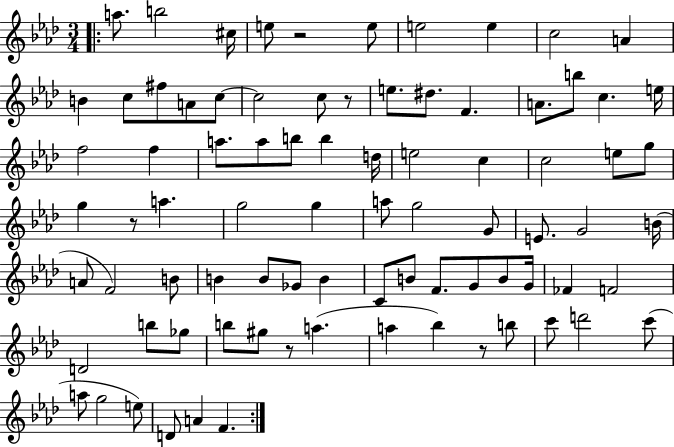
A5/e. B5/h C#5/s E5/e R/h E5/e E5/h E5/q C5/h A4/q B4/q C5/e F#5/e A4/e C5/e C5/h C5/e R/e E5/e. D#5/e. F4/q. A4/e. B5/e C5/q. E5/s F5/h F5/q A5/e. A5/e B5/e B5/q D5/s E5/h C5/q C5/h E5/e G5/e G5/q R/e A5/q. G5/h G5/q A5/e G5/h G4/e E4/e. G4/h B4/s A4/e F4/h B4/e B4/q B4/e Gb4/e B4/q C4/e B4/e F4/e. G4/e B4/e G4/s Fb4/q F4/h D4/h B5/e Gb5/e B5/e G#5/e R/e A5/q. A5/q Bb5/q R/e B5/e C6/e D6/h C6/e A5/e G5/h E5/e D4/e A4/q F4/q.